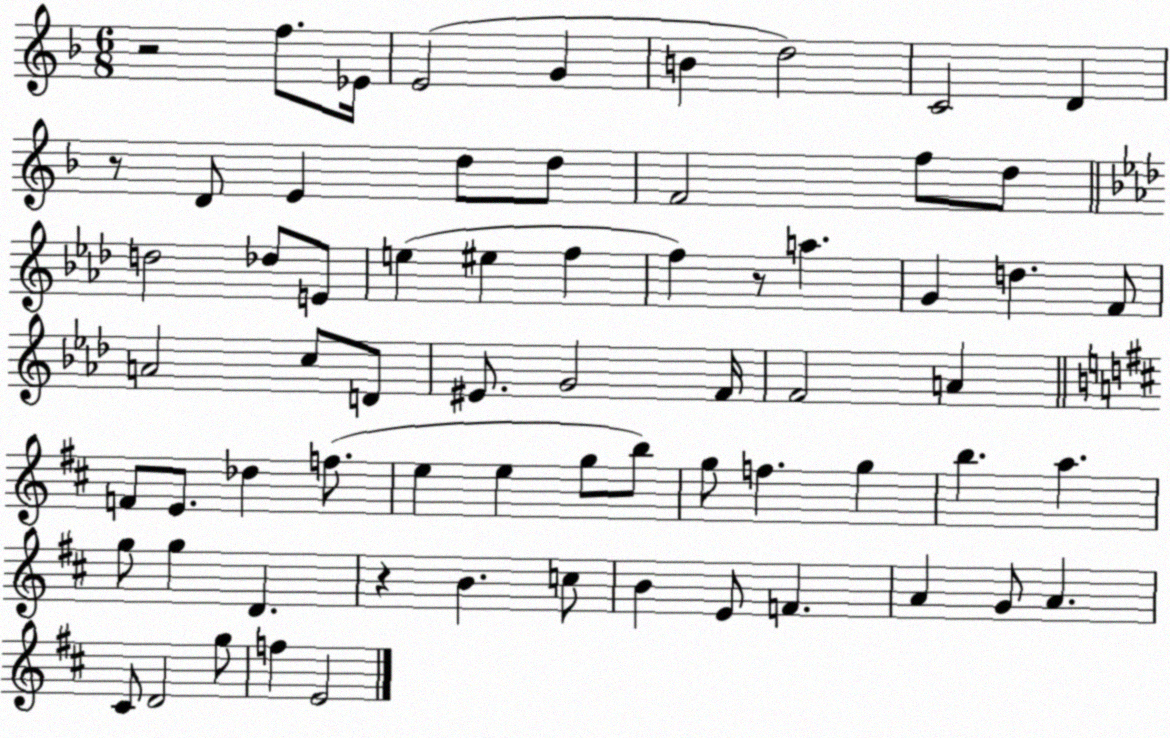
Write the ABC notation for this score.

X:1
T:
M:6/8
L:1/8
K:F
z4 f3/2 _E/2 | (E4 G2 | =B2 d4) | C4 D2 |
z D E2 d d | F4 f d ||
K:Ab
=d4 _d =E | (=e2 ^e2 f2 | f2) z =a3 | G2 =d3 F |
=A4 c =D | ^E3/2 G4 F/2 | F4 =A2 ||
K:Bm
=F E3/2 _d2 (=f3/2 | e2 e2 g b) | g =f3 g2 | b3 a3 |
g g2 D3 | z2 B3 =c | B2 E =F3 | A2 G A3 |
C D4 g | =f2 E4 |]